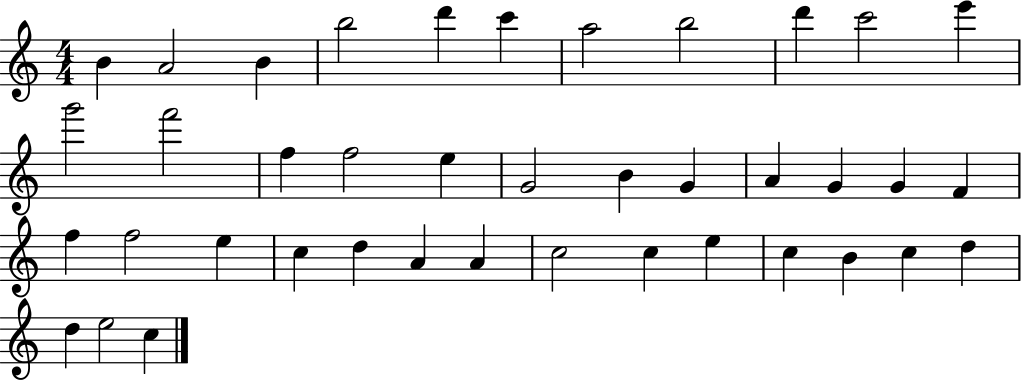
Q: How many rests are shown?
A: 0